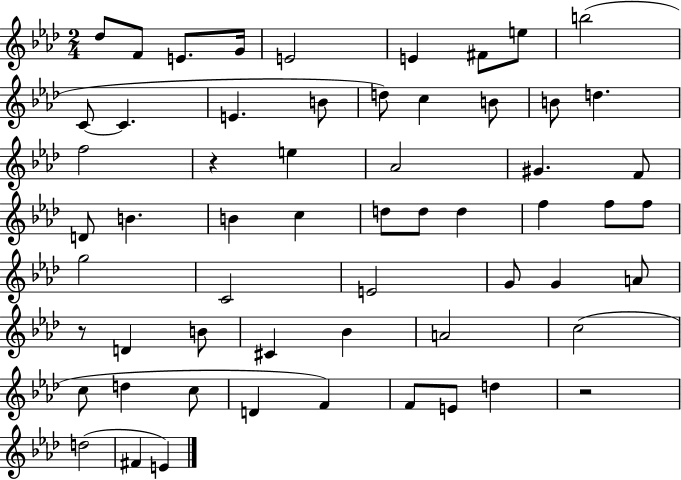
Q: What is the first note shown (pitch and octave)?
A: Db5